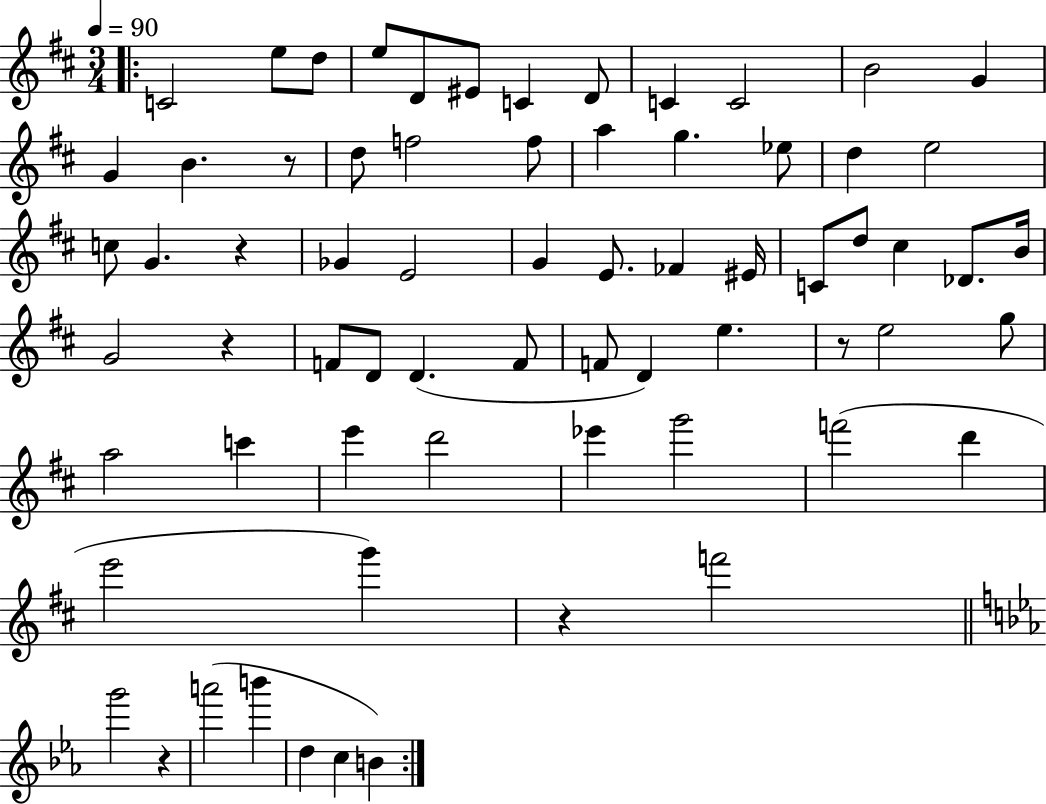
{
  \clef treble
  \numericTimeSignature
  \time 3/4
  \key d \major
  \tempo 4 = 90
  \repeat volta 2 { \bar ".|:" c'2 e''8 d''8 | e''8 d'8 eis'8 c'4 d'8 | c'4 c'2 | b'2 g'4 | \break g'4 b'4. r8 | d''8 f''2 f''8 | a''4 g''4. ees''8 | d''4 e''2 | \break c''8 g'4. r4 | ges'4 e'2 | g'4 e'8. fes'4 eis'16 | c'8 d''8 cis''4 des'8. b'16 | \break g'2 r4 | f'8 d'8 d'4.( f'8 | f'8 d'4) e''4. | r8 e''2 g''8 | \break a''2 c'''4 | e'''4 d'''2 | ees'''4 g'''2 | f'''2( d'''4 | \break e'''2 g'''4) | r4 f'''2 | \bar "||" \break \key ees \major g'''2 r4 | a'''2( b'''4 | d''4 c''4 b'4) | }
}